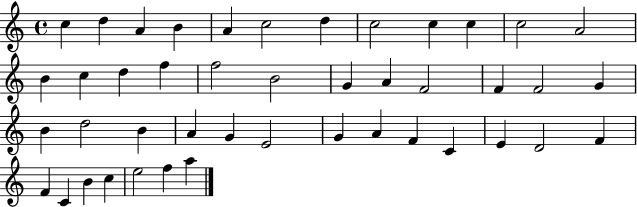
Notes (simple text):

C5/q D5/q A4/q B4/q A4/q C5/h D5/q C5/h C5/q C5/q C5/h A4/h B4/q C5/q D5/q F5/q F5/h B4/h G4/q A4/q F4/h F4/q F4/h G4/q B4/q D5/h B4/q A4/q G4/q E4/h G4/q A4/q F4/q C4/q E4/q D4/h F4/q F4/q C4/q B4/q C5/q E5/h F5/q A5/q